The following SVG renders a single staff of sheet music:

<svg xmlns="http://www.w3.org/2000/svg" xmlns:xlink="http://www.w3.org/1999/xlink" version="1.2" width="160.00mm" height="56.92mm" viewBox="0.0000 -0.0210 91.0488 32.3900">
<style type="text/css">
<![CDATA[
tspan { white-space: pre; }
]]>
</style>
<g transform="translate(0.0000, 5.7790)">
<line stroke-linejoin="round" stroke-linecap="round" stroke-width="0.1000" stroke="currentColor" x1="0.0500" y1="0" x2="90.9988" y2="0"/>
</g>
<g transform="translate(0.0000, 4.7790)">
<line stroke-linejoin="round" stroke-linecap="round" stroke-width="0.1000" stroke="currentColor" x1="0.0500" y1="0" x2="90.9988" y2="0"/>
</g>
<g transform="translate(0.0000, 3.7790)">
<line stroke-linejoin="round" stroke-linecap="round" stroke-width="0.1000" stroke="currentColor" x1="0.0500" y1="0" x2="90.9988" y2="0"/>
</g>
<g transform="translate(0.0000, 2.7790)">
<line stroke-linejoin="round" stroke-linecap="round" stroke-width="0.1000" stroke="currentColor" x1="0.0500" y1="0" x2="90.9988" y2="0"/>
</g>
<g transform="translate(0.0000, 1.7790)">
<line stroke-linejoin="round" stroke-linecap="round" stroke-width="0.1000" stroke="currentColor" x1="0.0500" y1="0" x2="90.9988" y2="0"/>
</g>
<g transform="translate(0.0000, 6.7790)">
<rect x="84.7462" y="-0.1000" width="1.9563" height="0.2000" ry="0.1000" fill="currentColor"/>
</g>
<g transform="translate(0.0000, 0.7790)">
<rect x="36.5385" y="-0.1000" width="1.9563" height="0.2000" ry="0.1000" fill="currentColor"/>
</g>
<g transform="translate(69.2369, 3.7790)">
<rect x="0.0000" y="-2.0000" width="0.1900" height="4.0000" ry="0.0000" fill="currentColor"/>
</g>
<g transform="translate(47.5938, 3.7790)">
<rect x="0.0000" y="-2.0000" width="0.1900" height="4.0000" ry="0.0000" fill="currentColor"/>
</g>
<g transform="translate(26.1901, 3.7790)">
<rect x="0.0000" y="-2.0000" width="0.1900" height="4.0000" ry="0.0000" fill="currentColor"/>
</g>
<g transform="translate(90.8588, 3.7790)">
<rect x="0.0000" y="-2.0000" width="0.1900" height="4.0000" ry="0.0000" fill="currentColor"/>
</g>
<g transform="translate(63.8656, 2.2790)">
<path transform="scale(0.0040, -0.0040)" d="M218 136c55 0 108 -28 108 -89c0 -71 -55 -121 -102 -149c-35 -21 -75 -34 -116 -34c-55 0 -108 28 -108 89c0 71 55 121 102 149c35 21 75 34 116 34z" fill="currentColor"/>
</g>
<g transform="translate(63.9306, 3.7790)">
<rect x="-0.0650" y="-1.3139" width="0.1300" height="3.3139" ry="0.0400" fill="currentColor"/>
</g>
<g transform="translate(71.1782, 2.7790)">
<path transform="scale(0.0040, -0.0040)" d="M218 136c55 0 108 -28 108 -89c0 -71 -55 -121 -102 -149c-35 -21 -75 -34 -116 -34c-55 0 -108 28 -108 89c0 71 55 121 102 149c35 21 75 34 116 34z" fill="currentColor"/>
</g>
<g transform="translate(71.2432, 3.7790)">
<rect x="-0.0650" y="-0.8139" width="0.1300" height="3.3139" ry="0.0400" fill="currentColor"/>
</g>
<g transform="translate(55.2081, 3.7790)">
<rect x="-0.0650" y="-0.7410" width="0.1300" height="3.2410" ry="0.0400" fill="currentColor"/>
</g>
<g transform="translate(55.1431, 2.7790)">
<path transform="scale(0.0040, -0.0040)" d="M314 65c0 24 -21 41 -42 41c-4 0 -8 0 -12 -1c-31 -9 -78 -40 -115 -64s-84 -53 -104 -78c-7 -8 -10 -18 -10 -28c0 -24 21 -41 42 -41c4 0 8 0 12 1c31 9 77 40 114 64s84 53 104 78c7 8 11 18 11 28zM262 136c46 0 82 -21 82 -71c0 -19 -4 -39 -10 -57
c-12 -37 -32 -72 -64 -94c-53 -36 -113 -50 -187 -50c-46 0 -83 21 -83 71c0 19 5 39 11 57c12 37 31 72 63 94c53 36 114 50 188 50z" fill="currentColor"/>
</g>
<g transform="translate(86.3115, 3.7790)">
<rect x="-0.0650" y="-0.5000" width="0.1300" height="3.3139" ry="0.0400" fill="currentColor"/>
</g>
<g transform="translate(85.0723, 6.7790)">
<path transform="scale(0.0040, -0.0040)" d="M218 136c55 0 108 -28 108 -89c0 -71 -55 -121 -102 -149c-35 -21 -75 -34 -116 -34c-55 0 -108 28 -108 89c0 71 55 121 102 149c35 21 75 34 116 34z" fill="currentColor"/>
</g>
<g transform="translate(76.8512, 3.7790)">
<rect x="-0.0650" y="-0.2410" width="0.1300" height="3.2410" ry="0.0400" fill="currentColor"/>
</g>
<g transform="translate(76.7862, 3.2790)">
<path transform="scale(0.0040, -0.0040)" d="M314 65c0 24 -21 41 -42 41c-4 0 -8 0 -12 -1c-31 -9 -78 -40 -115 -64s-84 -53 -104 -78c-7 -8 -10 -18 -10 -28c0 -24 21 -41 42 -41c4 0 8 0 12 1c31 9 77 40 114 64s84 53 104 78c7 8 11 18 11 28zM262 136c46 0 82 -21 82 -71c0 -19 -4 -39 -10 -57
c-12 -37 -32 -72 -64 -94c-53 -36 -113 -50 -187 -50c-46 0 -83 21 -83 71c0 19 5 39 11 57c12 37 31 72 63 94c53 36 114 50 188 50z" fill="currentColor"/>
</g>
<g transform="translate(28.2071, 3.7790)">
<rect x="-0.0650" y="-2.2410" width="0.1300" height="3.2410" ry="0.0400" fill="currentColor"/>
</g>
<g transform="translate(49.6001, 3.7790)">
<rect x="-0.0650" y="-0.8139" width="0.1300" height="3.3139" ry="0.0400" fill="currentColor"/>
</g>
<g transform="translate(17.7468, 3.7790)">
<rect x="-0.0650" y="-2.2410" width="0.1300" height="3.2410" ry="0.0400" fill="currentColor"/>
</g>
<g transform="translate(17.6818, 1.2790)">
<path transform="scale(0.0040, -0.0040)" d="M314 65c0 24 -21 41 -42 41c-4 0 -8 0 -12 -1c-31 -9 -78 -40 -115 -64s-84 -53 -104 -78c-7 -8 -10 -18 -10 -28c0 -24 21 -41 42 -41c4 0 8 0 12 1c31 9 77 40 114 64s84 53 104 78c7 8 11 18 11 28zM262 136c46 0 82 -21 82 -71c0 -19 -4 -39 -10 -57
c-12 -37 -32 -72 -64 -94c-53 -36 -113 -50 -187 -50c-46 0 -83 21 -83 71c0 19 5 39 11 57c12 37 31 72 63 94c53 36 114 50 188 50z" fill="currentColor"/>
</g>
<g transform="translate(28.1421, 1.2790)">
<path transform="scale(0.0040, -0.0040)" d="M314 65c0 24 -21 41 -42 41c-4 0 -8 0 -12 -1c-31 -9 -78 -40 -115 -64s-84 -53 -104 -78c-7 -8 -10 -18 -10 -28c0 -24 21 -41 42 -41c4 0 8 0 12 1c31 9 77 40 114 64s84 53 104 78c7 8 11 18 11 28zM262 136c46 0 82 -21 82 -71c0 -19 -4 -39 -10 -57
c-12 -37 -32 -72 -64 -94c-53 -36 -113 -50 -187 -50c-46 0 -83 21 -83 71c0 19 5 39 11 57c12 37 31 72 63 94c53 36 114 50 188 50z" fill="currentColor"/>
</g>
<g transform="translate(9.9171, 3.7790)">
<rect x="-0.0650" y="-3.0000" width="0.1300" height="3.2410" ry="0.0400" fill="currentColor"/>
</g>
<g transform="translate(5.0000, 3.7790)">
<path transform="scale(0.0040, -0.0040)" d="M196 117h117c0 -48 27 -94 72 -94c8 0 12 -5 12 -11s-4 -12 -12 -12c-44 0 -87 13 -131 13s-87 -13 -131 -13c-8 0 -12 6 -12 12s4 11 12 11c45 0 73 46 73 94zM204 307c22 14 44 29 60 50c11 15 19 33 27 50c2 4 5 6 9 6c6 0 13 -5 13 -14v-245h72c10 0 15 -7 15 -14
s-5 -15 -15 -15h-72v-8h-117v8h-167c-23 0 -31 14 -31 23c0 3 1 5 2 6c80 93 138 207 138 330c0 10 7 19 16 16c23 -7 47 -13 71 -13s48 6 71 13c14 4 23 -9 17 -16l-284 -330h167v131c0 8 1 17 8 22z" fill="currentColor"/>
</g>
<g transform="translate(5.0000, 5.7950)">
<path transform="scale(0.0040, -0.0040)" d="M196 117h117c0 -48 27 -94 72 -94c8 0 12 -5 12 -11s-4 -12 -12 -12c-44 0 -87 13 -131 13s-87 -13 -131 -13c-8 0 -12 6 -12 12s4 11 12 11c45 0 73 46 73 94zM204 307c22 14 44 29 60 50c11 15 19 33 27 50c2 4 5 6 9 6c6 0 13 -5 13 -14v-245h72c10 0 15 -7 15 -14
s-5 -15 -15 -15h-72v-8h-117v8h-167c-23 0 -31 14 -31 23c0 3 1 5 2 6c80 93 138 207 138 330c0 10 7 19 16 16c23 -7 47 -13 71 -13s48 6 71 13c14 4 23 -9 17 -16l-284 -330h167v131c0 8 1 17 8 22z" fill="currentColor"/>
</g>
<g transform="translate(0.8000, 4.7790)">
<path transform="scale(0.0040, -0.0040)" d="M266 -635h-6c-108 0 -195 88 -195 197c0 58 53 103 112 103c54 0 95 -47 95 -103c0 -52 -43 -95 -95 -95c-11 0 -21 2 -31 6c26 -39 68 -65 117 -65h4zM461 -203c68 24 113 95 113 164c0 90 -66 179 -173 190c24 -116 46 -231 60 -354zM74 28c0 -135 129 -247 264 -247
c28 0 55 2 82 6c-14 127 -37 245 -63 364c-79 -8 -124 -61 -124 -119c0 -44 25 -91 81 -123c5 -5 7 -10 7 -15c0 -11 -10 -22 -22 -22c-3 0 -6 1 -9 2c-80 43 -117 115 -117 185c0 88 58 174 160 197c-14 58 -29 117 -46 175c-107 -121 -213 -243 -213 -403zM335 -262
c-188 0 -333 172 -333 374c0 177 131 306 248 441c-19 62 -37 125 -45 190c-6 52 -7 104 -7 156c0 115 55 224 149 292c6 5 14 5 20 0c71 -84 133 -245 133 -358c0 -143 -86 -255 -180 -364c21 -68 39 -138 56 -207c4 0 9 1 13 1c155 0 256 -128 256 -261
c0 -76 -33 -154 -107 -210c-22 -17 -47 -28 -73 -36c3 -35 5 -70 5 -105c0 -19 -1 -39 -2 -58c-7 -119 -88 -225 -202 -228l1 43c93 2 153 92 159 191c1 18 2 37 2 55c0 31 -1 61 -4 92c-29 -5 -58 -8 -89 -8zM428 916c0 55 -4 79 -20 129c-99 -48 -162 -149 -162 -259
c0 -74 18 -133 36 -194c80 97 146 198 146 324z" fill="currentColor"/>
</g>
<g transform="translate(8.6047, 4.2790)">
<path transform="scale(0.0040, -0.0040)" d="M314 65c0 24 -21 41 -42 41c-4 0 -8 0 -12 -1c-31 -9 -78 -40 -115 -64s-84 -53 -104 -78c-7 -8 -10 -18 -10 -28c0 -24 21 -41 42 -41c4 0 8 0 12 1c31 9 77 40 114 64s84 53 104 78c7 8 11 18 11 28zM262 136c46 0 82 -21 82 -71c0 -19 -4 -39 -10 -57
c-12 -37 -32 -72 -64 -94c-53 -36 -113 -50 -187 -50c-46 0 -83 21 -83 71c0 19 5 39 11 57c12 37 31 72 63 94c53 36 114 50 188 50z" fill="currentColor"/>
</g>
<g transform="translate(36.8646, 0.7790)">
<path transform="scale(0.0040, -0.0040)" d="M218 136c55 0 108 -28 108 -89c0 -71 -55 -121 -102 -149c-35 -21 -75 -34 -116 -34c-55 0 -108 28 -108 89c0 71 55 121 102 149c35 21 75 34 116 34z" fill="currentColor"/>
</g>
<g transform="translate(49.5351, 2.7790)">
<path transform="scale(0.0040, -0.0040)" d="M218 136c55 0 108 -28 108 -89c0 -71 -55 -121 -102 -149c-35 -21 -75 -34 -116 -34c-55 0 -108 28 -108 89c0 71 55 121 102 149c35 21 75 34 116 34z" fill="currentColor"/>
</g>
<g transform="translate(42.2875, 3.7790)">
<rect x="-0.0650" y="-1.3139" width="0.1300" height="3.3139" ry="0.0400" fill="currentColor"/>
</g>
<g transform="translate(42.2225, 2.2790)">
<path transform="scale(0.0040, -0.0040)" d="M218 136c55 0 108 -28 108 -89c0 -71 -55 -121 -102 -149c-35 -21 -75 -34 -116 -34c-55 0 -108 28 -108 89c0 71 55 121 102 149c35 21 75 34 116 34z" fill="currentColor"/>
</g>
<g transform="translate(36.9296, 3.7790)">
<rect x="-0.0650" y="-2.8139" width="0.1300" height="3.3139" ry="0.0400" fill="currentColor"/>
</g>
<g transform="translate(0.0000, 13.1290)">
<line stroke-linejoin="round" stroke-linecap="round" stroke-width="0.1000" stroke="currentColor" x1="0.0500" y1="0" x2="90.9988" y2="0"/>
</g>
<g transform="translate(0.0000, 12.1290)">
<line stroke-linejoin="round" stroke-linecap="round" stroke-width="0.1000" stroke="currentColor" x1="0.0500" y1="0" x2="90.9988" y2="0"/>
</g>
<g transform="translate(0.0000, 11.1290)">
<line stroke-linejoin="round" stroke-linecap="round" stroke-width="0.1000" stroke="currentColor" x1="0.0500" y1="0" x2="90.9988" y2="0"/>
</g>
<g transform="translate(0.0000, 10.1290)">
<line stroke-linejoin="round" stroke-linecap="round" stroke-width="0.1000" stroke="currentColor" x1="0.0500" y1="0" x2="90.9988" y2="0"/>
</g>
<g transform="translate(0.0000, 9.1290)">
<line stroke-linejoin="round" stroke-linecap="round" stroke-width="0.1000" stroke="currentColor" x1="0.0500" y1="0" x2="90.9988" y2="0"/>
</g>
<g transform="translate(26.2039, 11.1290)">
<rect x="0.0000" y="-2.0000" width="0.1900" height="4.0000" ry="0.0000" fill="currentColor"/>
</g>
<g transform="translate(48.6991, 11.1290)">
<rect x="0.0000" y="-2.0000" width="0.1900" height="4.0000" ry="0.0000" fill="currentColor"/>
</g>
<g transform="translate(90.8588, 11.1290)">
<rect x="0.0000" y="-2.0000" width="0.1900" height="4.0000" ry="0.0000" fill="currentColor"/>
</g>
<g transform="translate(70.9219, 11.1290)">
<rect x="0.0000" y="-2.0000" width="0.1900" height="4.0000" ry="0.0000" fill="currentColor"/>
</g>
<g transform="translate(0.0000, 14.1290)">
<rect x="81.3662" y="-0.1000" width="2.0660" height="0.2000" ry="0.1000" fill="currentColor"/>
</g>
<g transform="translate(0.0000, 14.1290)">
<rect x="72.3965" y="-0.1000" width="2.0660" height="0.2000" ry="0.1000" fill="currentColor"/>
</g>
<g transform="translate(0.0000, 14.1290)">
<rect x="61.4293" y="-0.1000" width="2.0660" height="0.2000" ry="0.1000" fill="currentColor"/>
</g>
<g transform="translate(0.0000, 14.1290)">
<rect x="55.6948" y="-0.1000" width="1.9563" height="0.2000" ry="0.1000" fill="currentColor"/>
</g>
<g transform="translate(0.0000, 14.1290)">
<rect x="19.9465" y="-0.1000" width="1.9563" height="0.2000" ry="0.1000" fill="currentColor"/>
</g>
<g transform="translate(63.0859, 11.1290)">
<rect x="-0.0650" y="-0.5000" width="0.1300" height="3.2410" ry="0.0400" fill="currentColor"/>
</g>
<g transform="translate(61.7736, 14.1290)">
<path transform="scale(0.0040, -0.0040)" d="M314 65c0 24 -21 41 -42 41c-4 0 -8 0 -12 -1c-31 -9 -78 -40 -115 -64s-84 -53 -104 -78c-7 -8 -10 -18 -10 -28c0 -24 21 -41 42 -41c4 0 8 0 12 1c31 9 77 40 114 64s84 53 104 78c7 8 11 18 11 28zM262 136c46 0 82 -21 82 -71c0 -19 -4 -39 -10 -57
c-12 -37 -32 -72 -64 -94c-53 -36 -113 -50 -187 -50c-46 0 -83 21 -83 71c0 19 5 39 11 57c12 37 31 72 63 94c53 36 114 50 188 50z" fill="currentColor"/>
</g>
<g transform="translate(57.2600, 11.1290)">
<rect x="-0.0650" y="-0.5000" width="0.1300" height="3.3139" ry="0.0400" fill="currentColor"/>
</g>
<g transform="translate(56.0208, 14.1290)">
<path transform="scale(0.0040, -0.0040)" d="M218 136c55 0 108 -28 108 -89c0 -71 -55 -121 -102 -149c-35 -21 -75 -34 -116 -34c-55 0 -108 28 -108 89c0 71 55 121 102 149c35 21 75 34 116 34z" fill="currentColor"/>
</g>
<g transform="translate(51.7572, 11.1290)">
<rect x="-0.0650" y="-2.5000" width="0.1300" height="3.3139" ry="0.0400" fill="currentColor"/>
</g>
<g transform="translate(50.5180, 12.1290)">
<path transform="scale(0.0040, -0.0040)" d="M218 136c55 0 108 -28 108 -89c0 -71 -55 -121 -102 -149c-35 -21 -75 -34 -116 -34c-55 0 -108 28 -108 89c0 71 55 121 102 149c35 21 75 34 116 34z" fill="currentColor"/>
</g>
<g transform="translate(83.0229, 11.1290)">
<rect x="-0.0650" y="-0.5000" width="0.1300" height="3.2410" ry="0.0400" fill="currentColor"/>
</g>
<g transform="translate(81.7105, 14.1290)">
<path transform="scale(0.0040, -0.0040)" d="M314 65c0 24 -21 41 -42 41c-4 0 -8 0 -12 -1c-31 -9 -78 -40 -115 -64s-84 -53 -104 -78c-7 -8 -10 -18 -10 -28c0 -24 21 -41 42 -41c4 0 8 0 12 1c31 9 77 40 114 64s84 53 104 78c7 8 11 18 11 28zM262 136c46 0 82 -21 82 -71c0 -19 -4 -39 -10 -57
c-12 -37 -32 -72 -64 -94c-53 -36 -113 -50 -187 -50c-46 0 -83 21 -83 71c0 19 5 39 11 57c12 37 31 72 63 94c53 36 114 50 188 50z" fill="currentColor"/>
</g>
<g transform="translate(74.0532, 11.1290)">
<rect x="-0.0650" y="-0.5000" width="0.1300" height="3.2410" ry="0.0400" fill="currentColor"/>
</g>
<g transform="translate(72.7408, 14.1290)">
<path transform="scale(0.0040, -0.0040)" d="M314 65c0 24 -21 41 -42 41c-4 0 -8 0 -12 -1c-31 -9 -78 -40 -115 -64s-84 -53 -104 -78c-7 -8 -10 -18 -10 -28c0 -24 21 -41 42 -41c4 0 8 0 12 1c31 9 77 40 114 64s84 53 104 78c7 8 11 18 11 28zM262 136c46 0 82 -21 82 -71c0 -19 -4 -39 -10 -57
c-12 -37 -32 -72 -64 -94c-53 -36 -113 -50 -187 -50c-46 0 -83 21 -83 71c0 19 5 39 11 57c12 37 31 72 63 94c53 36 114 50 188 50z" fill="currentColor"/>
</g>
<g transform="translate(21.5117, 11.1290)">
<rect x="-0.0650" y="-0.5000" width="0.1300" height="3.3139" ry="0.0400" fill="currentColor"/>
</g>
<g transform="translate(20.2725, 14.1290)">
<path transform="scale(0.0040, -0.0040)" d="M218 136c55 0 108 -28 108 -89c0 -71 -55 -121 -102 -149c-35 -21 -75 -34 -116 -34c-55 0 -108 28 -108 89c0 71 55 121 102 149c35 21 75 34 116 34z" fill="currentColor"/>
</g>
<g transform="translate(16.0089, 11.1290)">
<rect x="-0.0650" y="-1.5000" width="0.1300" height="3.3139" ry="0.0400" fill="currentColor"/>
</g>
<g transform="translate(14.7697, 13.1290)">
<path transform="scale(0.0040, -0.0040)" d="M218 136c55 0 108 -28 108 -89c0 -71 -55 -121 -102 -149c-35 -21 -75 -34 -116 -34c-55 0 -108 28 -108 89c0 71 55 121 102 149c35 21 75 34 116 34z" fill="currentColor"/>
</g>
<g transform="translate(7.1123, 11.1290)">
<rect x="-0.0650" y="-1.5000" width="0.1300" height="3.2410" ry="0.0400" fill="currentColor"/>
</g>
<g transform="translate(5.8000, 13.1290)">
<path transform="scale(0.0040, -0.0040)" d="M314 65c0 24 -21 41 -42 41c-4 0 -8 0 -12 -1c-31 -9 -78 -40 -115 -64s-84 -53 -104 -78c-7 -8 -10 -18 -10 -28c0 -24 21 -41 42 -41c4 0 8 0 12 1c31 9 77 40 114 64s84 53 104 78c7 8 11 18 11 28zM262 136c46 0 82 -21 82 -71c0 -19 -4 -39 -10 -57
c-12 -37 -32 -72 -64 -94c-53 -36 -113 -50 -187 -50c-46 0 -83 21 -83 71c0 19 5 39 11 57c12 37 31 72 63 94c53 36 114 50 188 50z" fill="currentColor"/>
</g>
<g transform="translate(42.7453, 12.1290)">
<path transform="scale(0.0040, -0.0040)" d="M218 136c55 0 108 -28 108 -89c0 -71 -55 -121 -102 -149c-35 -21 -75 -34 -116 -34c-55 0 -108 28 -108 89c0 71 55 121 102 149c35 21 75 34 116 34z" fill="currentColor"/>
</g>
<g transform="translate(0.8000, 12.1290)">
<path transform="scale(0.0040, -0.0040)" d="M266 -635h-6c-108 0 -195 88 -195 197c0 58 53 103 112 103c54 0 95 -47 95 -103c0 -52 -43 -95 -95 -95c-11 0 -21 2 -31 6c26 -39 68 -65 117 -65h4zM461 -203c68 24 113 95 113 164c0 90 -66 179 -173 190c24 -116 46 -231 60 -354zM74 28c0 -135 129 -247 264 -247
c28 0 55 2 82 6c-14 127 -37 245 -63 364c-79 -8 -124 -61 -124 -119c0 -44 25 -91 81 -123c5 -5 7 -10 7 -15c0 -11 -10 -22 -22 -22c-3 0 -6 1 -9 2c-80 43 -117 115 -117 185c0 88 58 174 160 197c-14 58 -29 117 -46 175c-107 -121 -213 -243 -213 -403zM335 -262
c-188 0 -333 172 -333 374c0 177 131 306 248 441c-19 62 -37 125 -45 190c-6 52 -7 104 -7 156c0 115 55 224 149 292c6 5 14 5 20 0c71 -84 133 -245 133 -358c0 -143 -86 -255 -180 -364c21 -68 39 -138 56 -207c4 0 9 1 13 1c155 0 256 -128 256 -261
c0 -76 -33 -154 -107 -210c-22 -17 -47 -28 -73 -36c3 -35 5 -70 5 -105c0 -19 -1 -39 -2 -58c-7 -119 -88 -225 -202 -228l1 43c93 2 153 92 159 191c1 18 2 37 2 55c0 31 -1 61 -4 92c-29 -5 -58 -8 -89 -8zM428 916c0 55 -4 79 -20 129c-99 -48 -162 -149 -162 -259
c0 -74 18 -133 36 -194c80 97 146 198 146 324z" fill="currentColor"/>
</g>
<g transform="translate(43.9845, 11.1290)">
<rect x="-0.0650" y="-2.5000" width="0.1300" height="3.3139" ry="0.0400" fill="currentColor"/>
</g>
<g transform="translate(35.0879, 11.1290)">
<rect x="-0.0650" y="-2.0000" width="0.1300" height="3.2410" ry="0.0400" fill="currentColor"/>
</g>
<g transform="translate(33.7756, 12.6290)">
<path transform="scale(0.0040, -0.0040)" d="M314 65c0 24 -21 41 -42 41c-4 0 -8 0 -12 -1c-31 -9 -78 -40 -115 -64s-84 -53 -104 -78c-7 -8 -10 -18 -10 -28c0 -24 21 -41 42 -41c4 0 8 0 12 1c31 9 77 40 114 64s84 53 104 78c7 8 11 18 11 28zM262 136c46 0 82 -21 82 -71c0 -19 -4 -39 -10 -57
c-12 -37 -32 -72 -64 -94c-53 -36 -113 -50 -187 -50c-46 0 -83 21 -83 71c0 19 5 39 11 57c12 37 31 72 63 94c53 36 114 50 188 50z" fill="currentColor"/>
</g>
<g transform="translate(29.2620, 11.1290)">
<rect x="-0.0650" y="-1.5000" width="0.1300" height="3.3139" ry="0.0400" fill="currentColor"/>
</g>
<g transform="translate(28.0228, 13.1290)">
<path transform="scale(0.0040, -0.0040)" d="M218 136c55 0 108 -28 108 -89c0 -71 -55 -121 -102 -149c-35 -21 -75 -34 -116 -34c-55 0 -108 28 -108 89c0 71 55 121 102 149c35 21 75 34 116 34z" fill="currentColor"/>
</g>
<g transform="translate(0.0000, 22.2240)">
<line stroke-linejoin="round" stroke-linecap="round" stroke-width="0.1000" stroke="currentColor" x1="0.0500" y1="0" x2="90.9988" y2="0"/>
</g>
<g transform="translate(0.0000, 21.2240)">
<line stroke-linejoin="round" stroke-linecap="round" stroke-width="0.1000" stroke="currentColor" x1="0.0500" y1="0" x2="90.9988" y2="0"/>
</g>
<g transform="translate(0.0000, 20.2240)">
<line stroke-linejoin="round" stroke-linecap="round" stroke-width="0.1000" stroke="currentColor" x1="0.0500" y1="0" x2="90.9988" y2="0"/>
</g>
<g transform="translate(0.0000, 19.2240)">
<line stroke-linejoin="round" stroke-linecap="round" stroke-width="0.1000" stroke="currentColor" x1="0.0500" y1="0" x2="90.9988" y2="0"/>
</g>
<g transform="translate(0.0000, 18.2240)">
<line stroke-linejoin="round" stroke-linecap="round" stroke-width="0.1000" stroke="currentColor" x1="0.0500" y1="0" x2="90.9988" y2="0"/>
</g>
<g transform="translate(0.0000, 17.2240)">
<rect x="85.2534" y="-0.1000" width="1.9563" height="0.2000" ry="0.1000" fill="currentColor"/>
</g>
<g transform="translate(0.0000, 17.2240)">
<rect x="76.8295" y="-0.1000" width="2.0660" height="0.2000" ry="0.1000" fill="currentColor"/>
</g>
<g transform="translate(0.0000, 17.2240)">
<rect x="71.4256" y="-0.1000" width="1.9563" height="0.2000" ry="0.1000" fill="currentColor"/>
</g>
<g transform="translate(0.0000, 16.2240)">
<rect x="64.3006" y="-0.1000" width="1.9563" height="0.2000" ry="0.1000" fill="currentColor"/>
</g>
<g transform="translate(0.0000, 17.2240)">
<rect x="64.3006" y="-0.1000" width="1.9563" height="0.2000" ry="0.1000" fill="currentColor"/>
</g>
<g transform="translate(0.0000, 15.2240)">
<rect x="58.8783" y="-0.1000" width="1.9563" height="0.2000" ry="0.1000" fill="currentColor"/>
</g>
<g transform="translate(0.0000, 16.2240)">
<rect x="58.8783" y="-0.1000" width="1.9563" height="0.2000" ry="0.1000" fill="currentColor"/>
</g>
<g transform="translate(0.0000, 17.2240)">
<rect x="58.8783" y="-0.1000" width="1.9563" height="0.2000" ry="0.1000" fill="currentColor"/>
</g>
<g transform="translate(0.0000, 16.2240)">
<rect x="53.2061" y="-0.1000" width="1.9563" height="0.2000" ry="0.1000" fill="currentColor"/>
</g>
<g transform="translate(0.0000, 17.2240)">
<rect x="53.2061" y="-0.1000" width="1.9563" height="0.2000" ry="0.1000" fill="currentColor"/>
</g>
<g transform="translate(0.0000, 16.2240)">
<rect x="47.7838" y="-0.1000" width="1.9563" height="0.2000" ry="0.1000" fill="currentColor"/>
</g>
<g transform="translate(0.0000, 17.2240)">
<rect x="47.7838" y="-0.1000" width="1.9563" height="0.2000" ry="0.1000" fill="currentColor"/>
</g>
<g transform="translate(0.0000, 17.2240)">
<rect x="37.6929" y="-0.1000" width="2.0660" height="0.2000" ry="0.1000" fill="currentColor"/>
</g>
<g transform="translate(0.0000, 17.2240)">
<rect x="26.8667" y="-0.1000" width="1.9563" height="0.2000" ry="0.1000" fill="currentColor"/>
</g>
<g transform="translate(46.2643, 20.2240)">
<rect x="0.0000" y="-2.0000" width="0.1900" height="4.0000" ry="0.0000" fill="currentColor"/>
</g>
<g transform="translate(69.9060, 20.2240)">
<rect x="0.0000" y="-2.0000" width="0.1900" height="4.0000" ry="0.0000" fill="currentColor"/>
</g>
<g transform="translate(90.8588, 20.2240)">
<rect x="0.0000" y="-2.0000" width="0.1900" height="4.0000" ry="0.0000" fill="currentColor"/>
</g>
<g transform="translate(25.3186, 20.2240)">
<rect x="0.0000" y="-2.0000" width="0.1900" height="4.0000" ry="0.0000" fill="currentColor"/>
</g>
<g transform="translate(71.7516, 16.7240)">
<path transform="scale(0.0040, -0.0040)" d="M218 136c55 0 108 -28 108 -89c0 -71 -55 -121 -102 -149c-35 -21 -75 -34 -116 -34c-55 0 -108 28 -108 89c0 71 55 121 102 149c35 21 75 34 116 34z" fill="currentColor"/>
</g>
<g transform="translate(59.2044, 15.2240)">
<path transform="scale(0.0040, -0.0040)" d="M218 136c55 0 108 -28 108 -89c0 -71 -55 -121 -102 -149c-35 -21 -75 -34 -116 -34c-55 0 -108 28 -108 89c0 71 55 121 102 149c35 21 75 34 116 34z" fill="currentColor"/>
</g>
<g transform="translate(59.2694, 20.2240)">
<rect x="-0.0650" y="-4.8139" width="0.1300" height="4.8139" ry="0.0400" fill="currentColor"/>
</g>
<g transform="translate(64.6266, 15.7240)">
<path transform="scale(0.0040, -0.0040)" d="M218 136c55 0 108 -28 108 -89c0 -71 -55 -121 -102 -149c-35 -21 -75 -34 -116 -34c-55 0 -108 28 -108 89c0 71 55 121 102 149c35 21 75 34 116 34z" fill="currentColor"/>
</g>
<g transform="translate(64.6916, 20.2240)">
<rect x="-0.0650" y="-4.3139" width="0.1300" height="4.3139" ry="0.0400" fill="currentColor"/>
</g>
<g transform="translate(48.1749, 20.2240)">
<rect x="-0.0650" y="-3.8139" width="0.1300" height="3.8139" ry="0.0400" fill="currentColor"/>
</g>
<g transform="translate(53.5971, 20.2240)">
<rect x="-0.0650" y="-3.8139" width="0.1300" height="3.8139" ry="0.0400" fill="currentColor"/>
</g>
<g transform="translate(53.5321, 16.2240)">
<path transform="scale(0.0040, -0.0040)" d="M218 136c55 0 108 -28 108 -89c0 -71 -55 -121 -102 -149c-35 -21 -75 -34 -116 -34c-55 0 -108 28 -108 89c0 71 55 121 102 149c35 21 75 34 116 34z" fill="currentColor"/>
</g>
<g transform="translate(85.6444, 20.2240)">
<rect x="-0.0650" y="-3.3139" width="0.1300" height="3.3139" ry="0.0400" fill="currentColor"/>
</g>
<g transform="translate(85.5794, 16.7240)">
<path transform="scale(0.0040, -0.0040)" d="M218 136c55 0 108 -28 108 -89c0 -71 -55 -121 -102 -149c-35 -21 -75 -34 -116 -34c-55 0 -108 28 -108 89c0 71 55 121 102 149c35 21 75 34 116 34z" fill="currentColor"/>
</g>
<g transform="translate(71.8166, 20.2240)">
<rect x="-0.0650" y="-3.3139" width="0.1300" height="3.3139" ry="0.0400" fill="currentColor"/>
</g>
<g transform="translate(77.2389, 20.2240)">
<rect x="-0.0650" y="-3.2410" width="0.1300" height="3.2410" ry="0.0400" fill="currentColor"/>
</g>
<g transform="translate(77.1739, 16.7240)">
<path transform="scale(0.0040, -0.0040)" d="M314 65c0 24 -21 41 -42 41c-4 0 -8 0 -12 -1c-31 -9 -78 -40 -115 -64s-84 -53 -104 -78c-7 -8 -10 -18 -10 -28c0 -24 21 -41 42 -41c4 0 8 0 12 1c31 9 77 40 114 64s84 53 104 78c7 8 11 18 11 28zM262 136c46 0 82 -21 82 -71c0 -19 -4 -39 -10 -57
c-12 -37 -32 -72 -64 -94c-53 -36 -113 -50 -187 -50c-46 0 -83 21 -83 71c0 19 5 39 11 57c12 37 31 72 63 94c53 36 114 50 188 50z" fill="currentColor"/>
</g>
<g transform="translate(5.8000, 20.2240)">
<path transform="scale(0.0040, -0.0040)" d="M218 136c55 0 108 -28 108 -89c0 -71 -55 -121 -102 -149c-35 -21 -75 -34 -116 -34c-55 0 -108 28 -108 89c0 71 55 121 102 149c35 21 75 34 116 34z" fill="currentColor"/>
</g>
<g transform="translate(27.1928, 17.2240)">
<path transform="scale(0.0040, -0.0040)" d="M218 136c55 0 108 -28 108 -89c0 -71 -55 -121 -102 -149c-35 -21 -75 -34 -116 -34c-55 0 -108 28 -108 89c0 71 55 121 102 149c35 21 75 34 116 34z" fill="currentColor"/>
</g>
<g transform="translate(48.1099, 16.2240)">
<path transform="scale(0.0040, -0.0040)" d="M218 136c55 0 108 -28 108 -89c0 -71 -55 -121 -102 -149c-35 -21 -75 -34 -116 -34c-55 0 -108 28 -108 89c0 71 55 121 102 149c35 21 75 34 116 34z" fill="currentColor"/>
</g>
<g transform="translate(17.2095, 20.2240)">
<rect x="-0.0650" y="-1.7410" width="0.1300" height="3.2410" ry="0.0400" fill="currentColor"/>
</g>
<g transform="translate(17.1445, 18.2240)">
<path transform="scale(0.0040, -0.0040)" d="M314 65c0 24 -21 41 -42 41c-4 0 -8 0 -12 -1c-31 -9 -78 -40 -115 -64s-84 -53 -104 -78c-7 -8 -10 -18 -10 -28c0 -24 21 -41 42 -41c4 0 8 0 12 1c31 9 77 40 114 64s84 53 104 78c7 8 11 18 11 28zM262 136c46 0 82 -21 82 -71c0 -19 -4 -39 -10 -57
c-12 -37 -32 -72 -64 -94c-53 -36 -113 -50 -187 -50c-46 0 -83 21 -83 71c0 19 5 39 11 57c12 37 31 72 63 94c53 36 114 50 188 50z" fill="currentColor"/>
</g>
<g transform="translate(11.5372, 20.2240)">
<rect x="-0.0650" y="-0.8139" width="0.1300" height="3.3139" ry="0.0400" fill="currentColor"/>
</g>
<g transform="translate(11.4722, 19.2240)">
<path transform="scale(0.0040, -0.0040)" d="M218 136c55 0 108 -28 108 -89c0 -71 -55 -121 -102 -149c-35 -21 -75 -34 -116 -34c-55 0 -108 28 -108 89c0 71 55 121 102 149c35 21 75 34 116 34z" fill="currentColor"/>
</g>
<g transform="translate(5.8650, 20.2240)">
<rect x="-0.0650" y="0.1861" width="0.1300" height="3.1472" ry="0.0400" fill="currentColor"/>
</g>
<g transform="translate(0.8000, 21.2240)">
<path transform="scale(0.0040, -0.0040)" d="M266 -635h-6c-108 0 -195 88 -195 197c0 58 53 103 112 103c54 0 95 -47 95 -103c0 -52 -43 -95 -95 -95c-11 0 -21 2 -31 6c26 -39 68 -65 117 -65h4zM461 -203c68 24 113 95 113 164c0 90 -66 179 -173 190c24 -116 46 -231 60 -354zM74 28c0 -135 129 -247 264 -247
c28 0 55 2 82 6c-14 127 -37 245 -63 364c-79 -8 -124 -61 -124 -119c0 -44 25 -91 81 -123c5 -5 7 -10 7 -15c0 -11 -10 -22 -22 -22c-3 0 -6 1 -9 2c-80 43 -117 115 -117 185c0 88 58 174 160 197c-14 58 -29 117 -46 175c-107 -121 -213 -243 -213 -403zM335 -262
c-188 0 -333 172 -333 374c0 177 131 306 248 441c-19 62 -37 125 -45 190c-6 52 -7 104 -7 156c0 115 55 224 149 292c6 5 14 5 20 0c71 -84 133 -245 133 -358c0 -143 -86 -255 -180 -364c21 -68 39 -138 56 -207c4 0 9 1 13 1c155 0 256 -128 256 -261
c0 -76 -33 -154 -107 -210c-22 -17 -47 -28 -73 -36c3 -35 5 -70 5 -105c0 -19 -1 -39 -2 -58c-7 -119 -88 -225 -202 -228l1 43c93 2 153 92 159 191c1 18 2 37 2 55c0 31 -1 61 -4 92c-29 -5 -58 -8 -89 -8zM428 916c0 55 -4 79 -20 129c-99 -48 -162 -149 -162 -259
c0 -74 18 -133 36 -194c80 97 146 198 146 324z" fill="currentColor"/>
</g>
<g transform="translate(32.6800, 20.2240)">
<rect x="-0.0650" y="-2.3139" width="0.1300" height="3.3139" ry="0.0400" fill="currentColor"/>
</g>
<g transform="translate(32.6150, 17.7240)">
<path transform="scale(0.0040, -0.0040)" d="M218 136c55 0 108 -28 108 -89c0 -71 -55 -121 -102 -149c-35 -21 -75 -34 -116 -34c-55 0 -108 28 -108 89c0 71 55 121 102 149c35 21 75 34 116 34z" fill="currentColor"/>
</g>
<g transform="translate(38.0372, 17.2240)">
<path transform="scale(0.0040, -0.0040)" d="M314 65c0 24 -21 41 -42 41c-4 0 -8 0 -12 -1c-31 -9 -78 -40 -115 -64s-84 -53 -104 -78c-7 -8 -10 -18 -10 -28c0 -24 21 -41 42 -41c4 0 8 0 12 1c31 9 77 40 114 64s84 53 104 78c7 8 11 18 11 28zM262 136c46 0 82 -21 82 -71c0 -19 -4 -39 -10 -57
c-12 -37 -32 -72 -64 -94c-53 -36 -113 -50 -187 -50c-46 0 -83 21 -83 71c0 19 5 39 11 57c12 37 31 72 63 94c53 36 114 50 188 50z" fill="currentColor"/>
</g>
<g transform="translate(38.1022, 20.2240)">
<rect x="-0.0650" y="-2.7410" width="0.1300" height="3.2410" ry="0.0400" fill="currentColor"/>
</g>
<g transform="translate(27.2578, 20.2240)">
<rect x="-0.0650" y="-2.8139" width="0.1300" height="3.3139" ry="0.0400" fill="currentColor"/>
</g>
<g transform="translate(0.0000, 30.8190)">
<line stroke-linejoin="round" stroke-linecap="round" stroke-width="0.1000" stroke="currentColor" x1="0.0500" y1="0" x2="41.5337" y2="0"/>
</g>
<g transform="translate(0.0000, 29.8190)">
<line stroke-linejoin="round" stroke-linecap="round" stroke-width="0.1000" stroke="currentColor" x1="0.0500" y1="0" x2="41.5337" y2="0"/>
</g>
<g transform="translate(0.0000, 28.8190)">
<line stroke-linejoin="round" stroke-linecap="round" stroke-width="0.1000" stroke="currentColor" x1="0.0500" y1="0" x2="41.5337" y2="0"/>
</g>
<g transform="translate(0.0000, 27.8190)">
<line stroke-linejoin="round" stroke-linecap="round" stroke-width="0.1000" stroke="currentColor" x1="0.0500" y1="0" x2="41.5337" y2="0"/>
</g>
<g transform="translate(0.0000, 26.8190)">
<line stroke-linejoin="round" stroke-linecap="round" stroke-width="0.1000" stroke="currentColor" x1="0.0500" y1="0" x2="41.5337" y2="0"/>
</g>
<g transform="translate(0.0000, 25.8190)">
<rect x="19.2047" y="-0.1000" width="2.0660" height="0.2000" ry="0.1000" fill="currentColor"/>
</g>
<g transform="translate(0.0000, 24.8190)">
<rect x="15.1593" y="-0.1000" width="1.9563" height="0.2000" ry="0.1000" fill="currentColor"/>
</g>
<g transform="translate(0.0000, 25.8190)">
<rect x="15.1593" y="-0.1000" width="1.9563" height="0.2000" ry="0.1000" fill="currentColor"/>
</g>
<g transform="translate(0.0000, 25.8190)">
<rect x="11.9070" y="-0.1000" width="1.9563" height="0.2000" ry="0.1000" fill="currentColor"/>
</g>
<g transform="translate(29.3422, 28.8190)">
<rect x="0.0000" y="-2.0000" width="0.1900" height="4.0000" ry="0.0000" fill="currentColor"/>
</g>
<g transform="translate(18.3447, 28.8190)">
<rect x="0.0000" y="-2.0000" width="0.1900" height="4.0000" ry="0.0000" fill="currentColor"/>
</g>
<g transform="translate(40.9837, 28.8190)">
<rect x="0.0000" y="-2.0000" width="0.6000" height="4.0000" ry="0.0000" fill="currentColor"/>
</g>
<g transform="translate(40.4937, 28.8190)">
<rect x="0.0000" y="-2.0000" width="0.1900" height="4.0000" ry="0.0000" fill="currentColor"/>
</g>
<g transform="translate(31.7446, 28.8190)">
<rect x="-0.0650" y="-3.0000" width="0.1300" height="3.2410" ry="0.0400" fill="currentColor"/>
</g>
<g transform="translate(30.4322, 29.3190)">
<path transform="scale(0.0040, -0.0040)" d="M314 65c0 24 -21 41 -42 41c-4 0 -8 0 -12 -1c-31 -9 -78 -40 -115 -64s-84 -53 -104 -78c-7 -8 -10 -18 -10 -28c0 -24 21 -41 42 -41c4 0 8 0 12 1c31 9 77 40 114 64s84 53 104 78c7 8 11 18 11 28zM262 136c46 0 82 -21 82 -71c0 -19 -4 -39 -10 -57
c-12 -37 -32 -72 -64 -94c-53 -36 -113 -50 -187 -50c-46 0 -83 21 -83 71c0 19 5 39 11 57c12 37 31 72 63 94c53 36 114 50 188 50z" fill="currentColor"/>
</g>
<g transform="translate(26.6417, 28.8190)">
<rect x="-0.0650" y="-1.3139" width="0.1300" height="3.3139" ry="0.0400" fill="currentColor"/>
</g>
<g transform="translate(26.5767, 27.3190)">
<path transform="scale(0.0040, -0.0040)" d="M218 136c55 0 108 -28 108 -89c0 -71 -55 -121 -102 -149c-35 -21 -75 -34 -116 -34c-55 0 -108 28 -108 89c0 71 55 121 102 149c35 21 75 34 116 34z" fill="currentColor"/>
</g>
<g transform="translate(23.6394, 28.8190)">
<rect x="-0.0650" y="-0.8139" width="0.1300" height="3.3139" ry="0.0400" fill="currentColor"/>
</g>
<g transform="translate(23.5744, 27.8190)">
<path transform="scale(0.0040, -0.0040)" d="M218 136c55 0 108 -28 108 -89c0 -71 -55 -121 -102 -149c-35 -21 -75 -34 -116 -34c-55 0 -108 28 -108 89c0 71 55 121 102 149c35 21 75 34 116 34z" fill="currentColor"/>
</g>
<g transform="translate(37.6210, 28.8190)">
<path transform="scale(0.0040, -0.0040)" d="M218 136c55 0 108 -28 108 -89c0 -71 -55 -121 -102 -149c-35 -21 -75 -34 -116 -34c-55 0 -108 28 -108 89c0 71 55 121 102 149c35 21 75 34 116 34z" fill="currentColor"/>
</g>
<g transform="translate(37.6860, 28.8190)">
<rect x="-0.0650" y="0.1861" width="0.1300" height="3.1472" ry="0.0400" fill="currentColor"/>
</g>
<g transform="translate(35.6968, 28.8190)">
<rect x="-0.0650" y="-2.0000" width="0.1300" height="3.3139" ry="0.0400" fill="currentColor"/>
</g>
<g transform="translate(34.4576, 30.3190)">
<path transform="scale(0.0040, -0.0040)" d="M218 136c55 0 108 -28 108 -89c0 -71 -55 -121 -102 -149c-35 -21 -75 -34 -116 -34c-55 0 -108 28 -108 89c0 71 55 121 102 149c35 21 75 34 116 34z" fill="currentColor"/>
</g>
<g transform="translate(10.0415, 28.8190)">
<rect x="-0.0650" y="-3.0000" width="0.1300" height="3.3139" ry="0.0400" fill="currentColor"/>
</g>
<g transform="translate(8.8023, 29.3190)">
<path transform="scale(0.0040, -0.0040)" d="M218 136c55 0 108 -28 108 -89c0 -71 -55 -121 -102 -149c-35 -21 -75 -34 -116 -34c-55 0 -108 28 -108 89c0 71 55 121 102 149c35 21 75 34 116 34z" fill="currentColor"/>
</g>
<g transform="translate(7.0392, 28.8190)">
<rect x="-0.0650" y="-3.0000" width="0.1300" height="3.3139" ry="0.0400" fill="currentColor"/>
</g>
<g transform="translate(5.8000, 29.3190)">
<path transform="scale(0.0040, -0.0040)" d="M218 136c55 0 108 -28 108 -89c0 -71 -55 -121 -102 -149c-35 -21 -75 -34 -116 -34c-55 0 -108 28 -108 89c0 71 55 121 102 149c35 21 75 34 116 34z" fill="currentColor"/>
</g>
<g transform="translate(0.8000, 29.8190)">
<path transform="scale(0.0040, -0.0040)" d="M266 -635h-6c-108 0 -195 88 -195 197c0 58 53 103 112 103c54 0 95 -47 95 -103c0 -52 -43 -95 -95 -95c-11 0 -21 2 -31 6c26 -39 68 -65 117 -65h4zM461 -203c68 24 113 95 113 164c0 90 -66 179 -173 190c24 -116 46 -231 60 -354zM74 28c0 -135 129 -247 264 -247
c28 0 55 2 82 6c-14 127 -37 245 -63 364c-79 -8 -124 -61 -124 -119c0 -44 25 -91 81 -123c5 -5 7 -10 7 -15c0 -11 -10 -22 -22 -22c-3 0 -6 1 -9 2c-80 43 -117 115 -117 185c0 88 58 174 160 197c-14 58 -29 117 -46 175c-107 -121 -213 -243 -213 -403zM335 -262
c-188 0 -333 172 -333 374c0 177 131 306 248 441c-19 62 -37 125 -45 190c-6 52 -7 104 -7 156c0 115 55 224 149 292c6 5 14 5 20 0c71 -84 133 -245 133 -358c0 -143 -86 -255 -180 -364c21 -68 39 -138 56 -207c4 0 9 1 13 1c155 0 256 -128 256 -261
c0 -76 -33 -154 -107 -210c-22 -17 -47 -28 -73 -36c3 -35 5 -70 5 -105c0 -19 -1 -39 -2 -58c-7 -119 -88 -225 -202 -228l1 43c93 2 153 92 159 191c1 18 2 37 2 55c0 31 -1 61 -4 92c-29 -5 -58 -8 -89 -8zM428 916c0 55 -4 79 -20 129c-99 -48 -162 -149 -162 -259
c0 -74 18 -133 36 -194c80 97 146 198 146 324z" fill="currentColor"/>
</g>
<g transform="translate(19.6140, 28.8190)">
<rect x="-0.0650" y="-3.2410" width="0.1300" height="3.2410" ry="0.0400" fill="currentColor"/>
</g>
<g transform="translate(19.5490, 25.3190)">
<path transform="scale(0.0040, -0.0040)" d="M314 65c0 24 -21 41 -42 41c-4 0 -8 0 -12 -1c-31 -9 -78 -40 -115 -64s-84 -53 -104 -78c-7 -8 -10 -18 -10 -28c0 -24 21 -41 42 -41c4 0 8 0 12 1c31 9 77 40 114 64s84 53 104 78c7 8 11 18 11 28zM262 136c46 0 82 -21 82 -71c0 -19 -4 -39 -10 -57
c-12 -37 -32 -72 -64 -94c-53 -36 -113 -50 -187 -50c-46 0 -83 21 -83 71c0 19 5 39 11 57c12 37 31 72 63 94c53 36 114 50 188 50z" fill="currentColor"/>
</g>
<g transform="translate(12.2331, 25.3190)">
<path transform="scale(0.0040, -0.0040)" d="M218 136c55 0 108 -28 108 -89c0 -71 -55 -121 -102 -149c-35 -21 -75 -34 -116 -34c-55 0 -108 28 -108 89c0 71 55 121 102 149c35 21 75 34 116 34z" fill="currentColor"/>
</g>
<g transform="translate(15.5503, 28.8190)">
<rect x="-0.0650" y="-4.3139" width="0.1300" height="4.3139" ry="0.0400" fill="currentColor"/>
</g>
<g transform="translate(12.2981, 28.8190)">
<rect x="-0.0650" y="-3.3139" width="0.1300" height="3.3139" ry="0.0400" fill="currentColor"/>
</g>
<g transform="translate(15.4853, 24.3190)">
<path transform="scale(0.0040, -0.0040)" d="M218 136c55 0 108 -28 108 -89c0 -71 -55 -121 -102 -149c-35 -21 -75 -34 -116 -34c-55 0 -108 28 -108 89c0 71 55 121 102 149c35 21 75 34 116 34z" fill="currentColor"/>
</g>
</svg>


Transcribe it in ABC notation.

X:1
T:
M:4/4
L:1/8
K:C
A4 g4 | g4 a2 e2 | d2 d4 e2 | d2 c4 C2 |
E4 E2 C2 | E2 F4 G2 | G2 C2 C4 | C4 C4 |
B2 d2 f4 | a2 g2 a4 | c'2 c'2 e'2 d'2 | b2 b4 b2 |
A2 A2 b2 d'2 | b4 d2 e2 | A4 F2 B2 |]